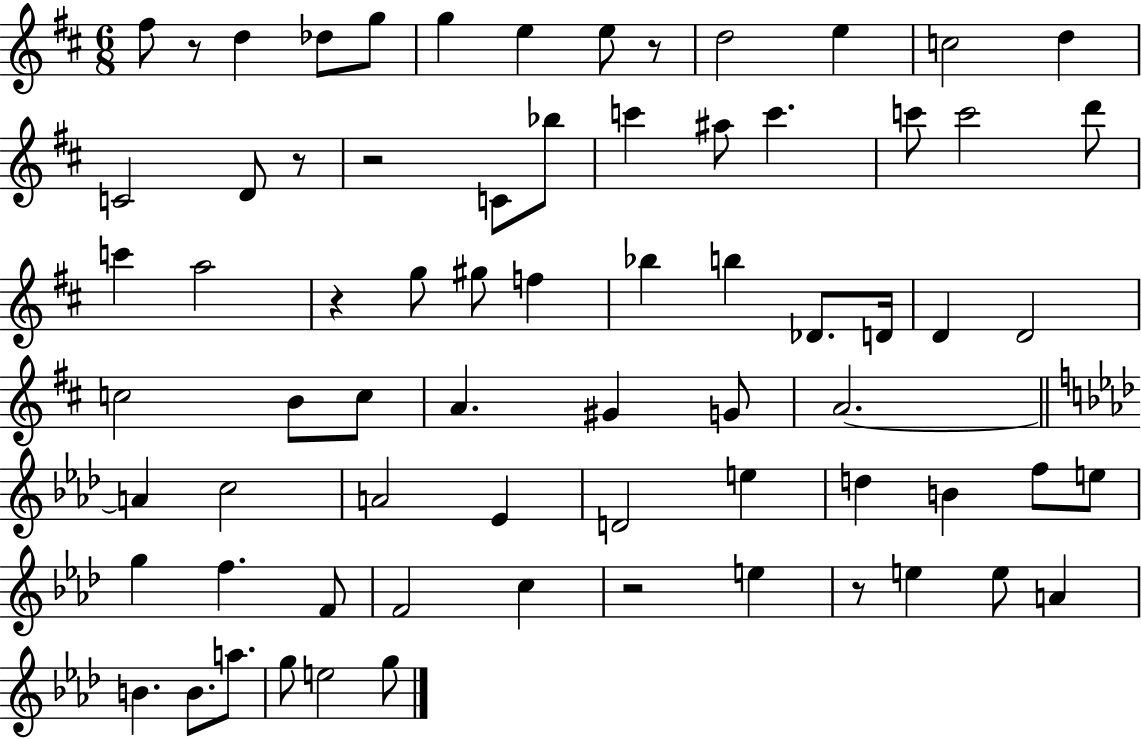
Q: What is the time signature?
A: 6/8